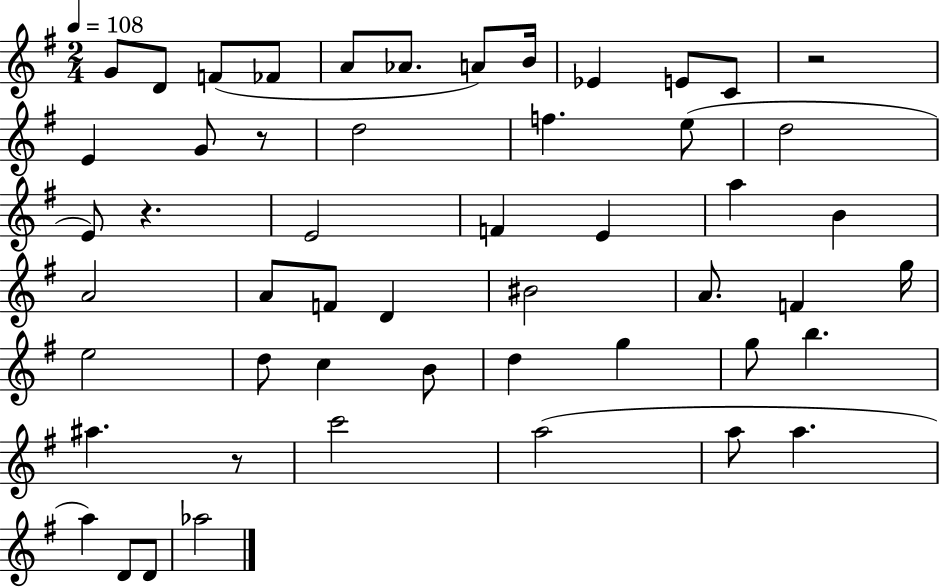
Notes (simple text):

G4/e D4/e F4/e Fb4/e A4/e Ab4/e. A4/e B4/s Eb4/q E4/e C4/e R/h E4/q G4/e R/e D5/h F5/q. E5/e D5/h E4/e R/q. E4/h F4/q E4/q A5/q B4/q A4/h A4/e F4/e D4/q B#4/h A4/e. F4/q G5/s E5/h D5/e C5/q B4/e D5/q G5/q G5/e B5/q. A#5/q. R/e C6/h A5/h A5/e A5/q. A5/q D4/e D4/e Ab5/h